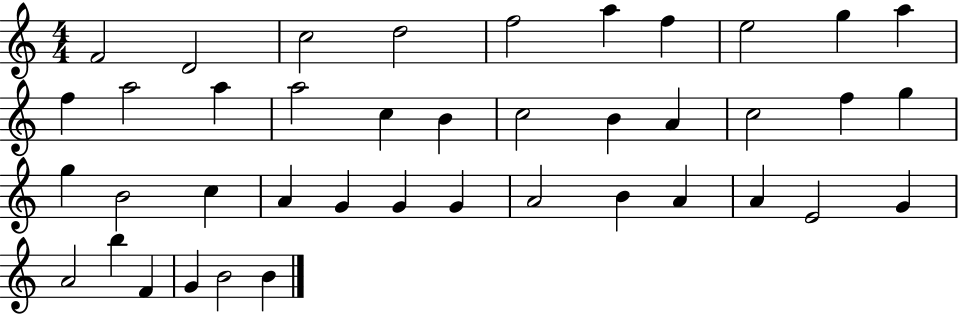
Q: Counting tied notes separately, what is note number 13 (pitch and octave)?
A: A5